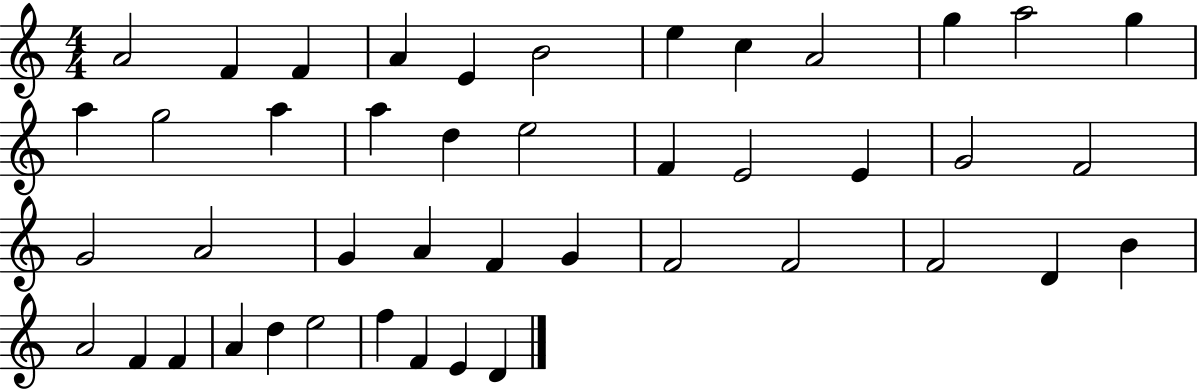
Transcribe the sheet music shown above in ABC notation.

X:1
T:
M:4/4
L:1/8
K:C
A4 F2 F2 | A2 E2 B4 | e2 c2 A4 | g2 a4 g2 |
a2 g4 a2 | a2 d2 e4 | F2 E4 E2 | G4 F4 |
G4 A4 | G2 A2 F2 G2 | F4 F4 | F4 D2 B2 |
A4 F2 F2 | A2 d2 e4 | f2 F2 E2 D2 |]